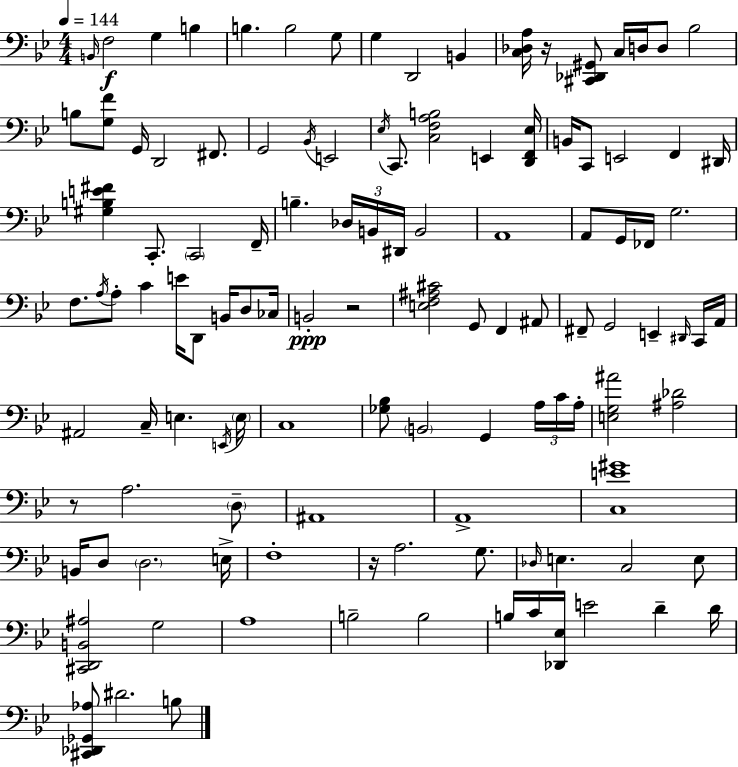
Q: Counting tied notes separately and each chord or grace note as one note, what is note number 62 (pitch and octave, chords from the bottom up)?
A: A#2